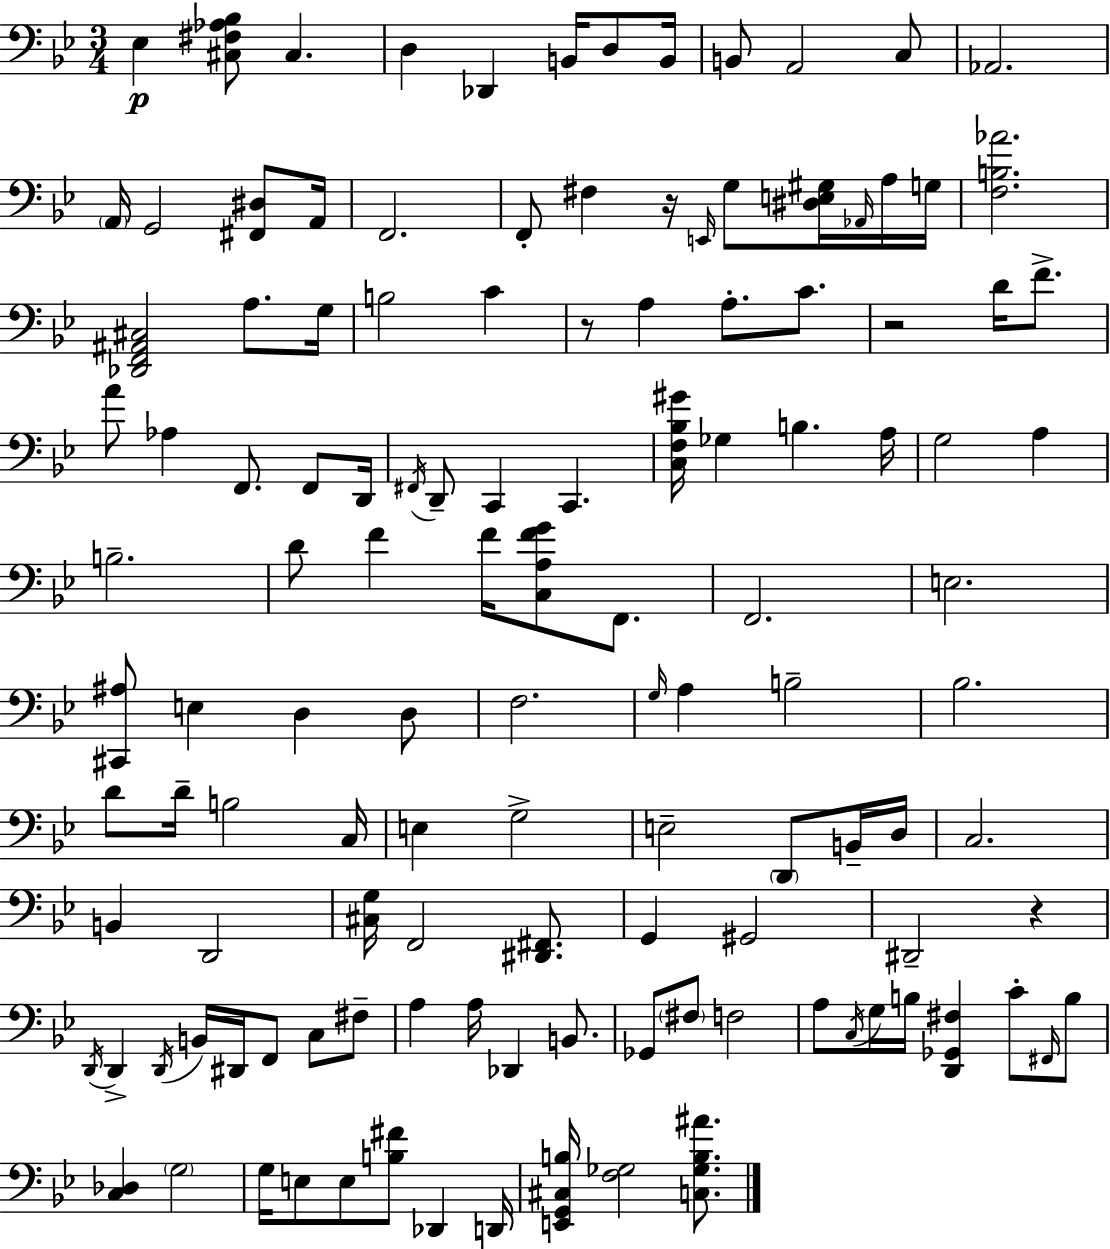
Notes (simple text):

Eb3/q [C#3,F#3,Ab3,Bb3]/e C#3/q. D3/q Db2/q B2/s D3/e B2/s B2/e A2/h C3/e Ab2/h. A2/s G2/h [F#2,D#3]/e A2/s F2/h. F2/e F#3/q R/s {E2/s} G3/e [D#3,E3,G#3]/s {Ab2/s} A3/s G3/s [F3,B3,Ab4]/h. [Db2,F2,A#2,C#3]/h A3/e. G3/s B3/h C4/q R/e A3/q A3/e. C4/e. R/h D4/s F4/e. A4/e Ab3/q F2/e. F2/e D2/s {F#2/s} D2/e C2/q C2/q. [C3,F3,Bb3,G#4]/s Gb3/q B3/q. A3/s G3/h A3/q B3/h. D4/e F4/q F4/s [C3,A3,F4,G4]/e F2/e. F2/h. E3/h. [C#2,A#3]/e E3/q D3/q D3/e F3/h. {G3/s} A3/q B3/h Bb3/h. D4/e D4/s B3/h C3/s E3/q G3/h E3/h D2/e B2/s D3/s C3/h. B2/q D2/h [C#3,G3]/s F2/h [D#2,F#2]/e. G2/q G#2/h D#2/h R/q {D2/s} D2/q {D2/s} B2/s D#2/s F2/e C3/e F#3/e A3/q A3/s Db2/q B2/e. Gb2/e F#3/e F3/h A3/e {C3/s} G3/s B3/s [D2,Gb2,F#3]/q C4/e {F#2/s} B3/e [C3,Db3]/q G3/h G3/s E3/e E3/e [B3,F#4]/e Db2/q D2/s [E2,G2,C#3,B3]/s [F3,Gb3]/h [C3,Gb3,B3,A#4]/e.